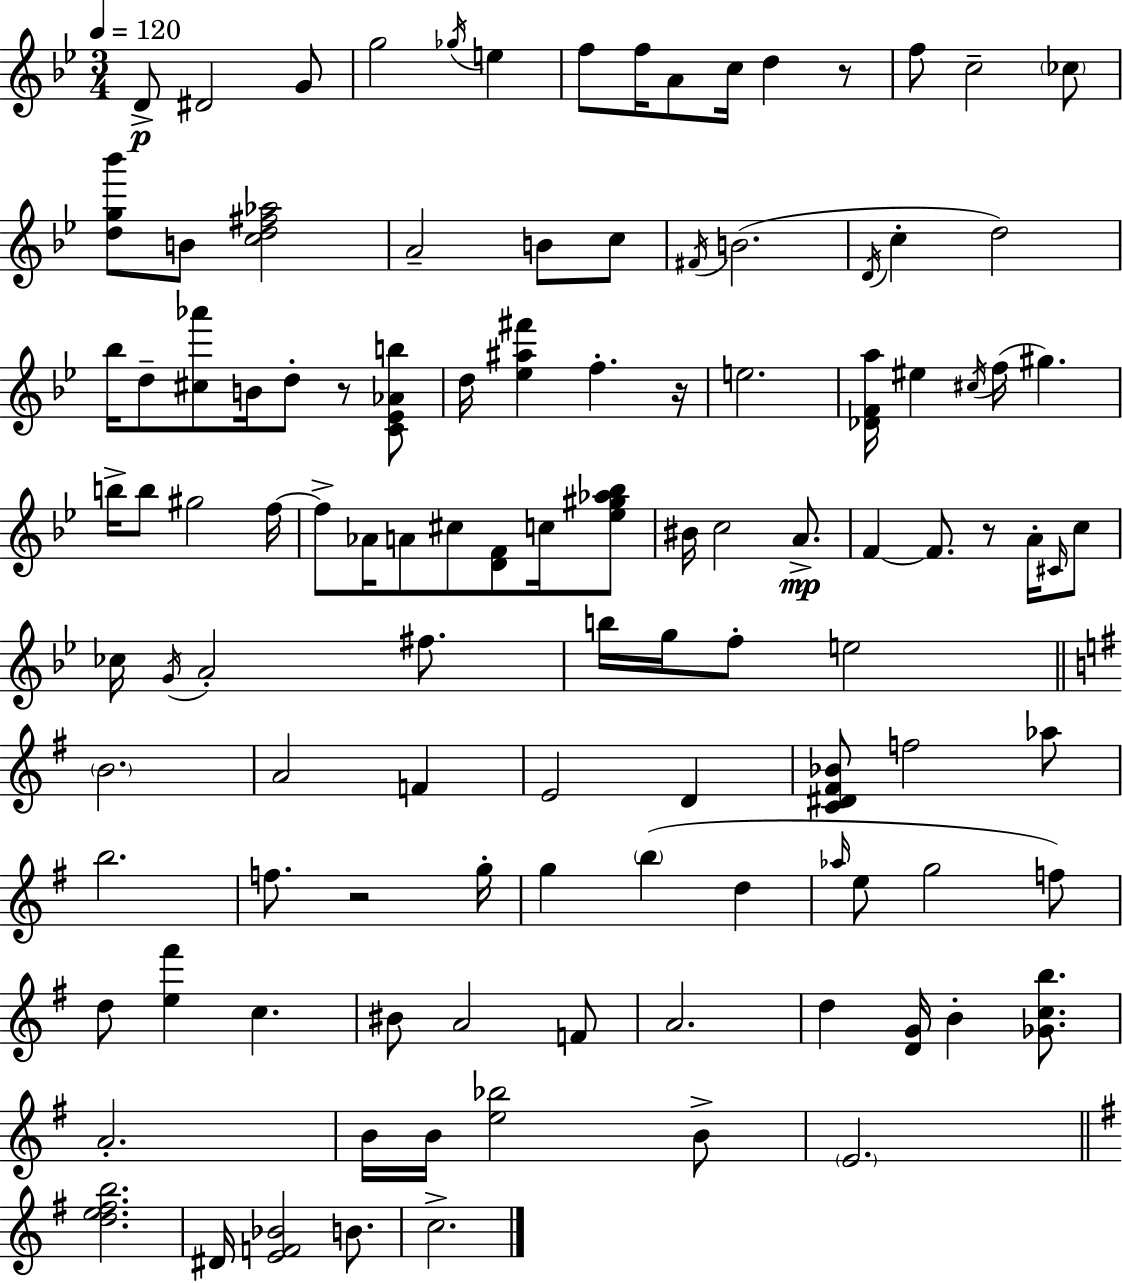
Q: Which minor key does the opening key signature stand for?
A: G minor